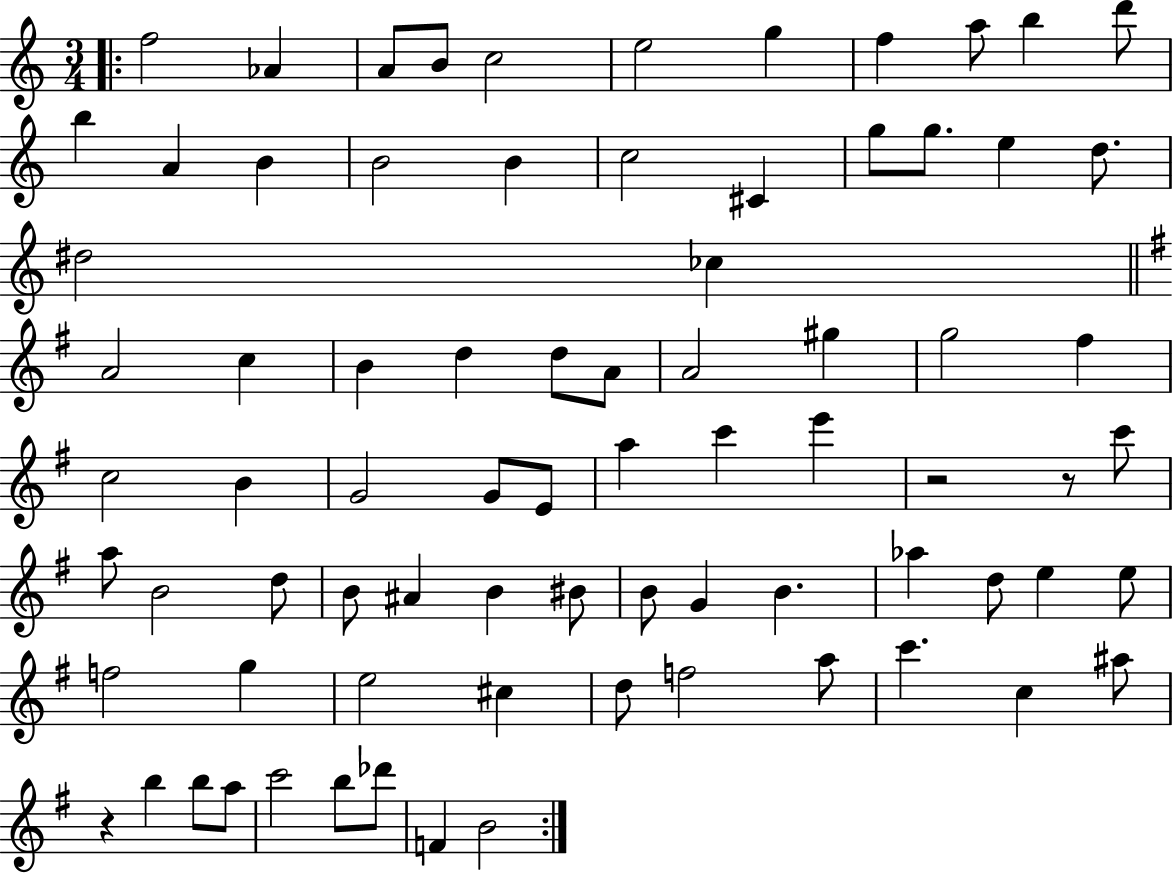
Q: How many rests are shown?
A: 3